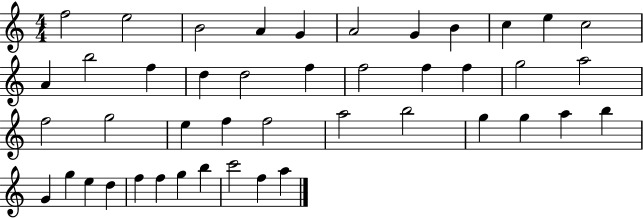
{
  \clef treble
  \numericTimeSignature
  \time 4/4
  \key c \major
  f''2 e''2 | b'2 a'4 g'4 | a'2 g'4 b'4 | c''4 e''4 c''2 | \break a'4 b''2 f''4 | d''4 d''2 f''4 | f''2 f''4 f''4 | g''2 a''2 | \break f''2 g''2 | e''4 f''4 f''2 | a''2 b''2 | g''4 g''4 a''4 b''4 | \break g'4 g''4 e''4 d''4 | f''4 f''4 g''4 b''4 | c'''2 f''4 a''4 | \bar "|."
}